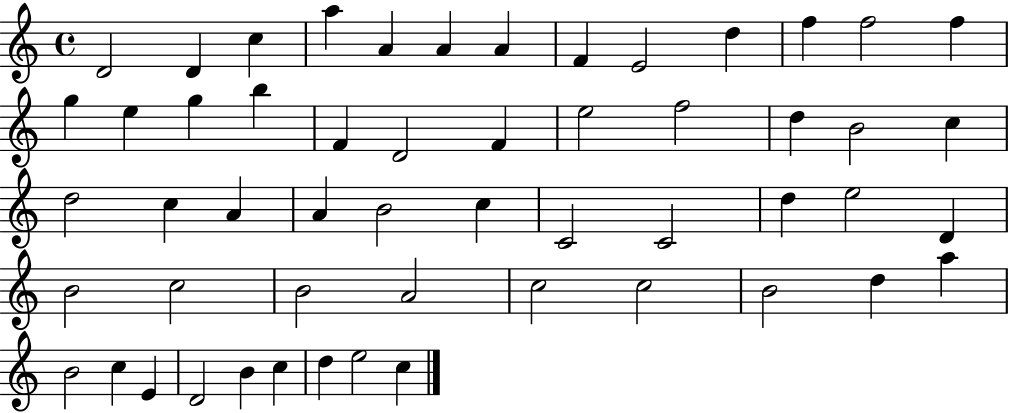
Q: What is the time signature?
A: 4/4